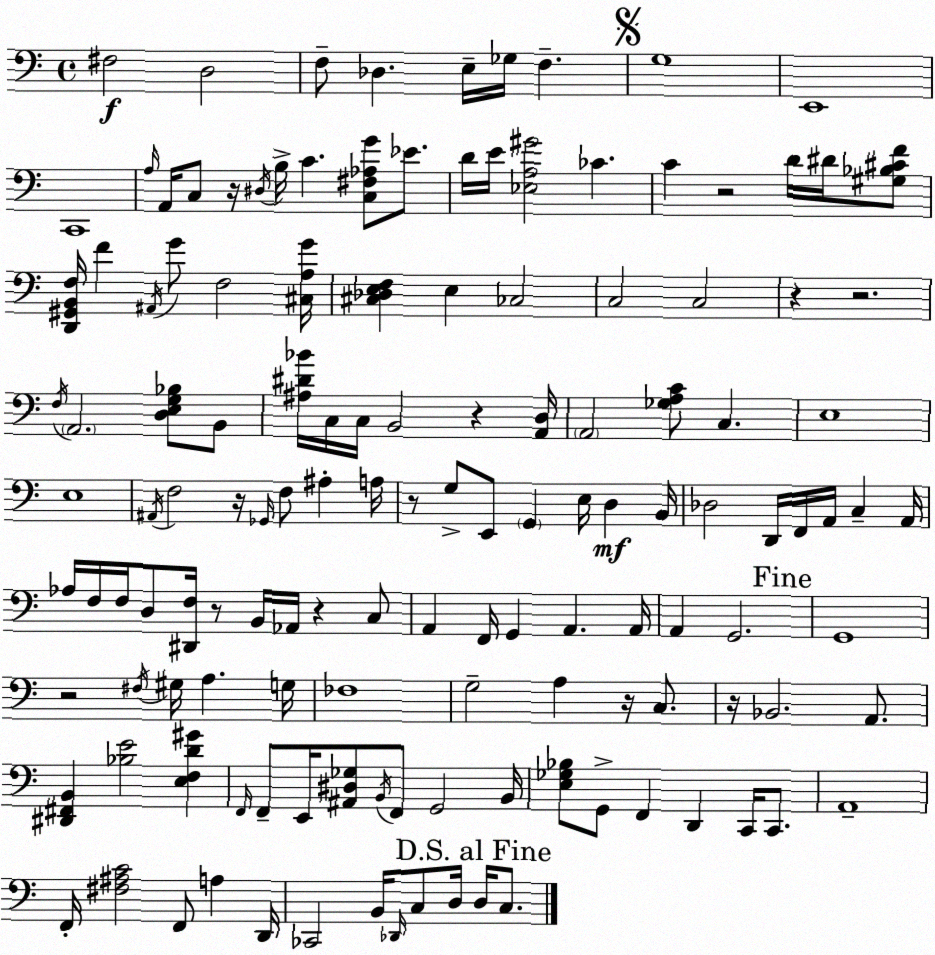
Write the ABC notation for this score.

X:1
T:
M:C
L:1/8
K:Am clef=bass
!f!^F,4 D,4 | !tenuto!F, _D,3 !tenuto!E,/2 _G,/2 !tenuto!F,3 !segno!| G,8 | E,,8 |
C,,8 | {A,/2} A,,/2 C, z/2 {/^D,/2} !accent!B,/2 C3 [C,^F,_A,G] _E3/2 | D/2 E/2 [_E,A,^G]4 _C3 | C2 z4 D/2 ^D/2 [^G,_B,^CF] |
[D,,^G,,B,,F,]/2 F2 {/^A,,/2} =G F,4 [^C,=A,=G]/2 | [^C,_D,E,F,]2 E,2 _C,4 | C,4 C,4 | z2 z6 |
{/F,/2} A,,6 [D,E,G,_B,] =B,, | [^A,^D_B]/2 C,/2 C,/2 =B,,4 z2 [=A,,=D,]/2 | A,,4 [_G,A,C] C,3 | E,8 |
E,8 | {/^A,,/2} F,4 z/2 {_G,,/2} F, .^A,2 =A,/2 | z !accent!G, E,, G,,2 E,/2 !mf!D,2 B,,/2 | _D,4 =D,,/2 F,,/2 A,,/2 !tenuto!C,2 A,,/2 |
_A,/2 F,/2 F,/2 D, [^D,,F,]/2 z B,,/2 _A,,/2 z2 C, | A,,2 F,,/2 G,,2 A,,3 A,,/2 | A,,2 G,,6 "^Fine"| G,,8 |
z4 {/^F,/2} ^G,/2 A,3 =G,/2 | _F,8 | !tenuto!G,4 A,2 z/2 C,3/2 | z/2 _B,,6 A,,3/2 |
[^D,,^F,,B,,]2 [_B,E]4 [E,=F,=D^G]2 | {F,,/2} !tenuto!F,, E,,/2 [^A,,^D,_G,] {/B,,/2} F,, =G,,4 B,,/2 | [E,_G,_B,] !accent!=G,, F,,2 D,,2 C,,/2 C,,3/2 | !tenuto!A,,8 |
.F,,/2 [^F,^A,C]4 =F,, =A,2 D,,/2 | _C,,4 B,,/2 {_D,,/2} =C, =D,/2 =D,/2 =C,3/2 "^D.S. al Fine"|]